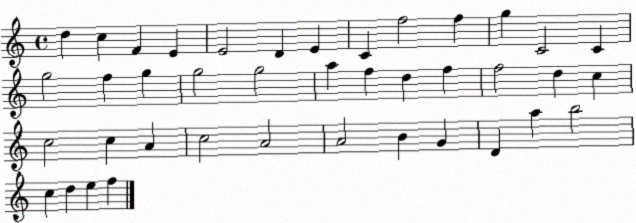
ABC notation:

X:1
T:
M:C
L:1/8
K:C
d2 c2 F2 E2 | E4 D2 E2 | C2 f4 f2 | g2 C4 C2 |
g4 f2 g2 | g4 g4 | a2 f2 d2 f2 | f4 d2 c2 |
c4 c2 A2 | c4 A4 | A4 B2 G2 | D2 a2 b4 |
c2 d2 e2 f2 |]